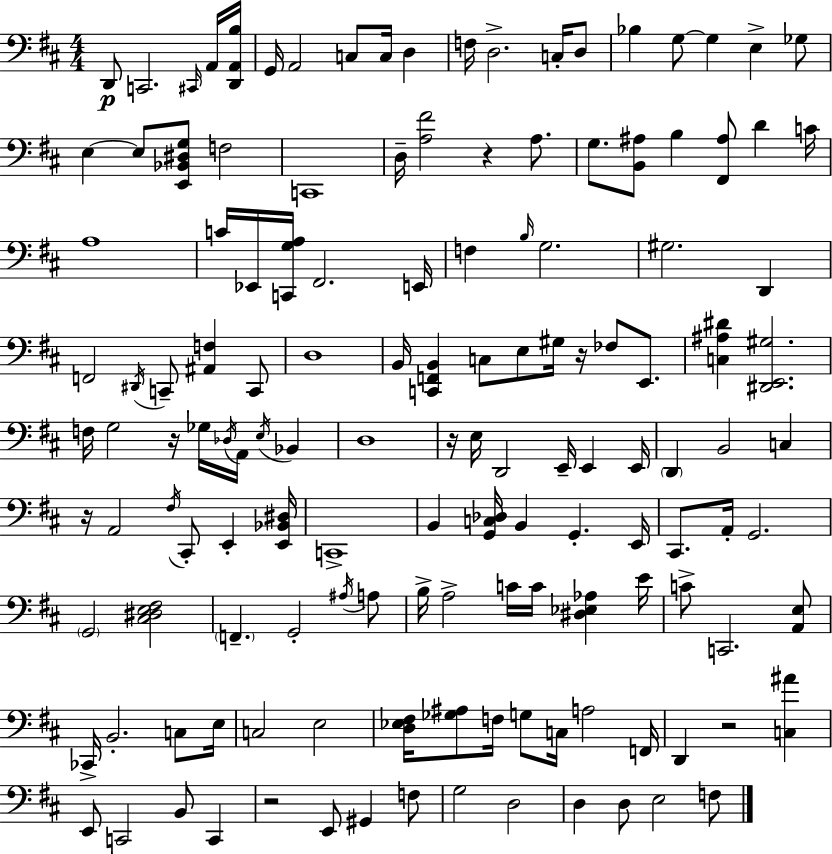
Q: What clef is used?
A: bass